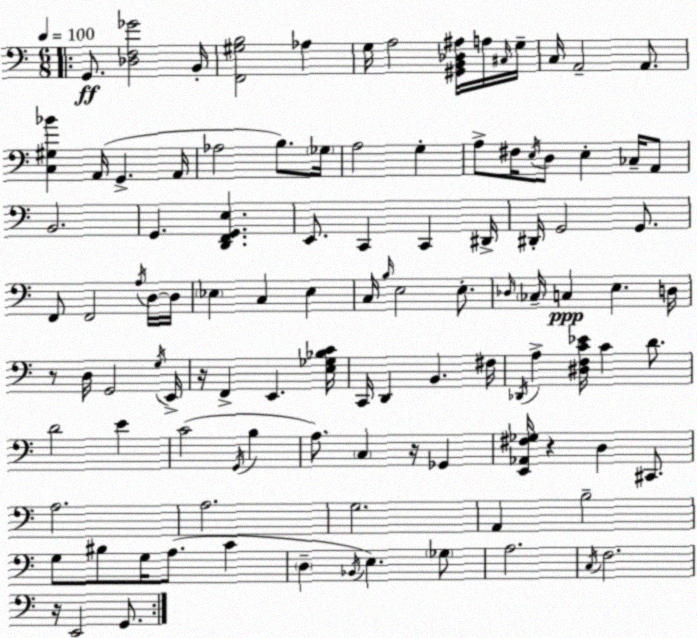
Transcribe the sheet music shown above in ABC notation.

X:1
T:
M:6/8
L:1/8
Q:1/4=100
K:C clef=bass
|: !ff!G,,3/2 [_D,F,_G]4 .B,,/2 | [F,,^G,B,]4 _A,2 | G,/2 A,4 [^G,,B,,_D,^A,]/2 =A,/2 {^C,/2} !tenuto!=G,/2 | C,/2 !tenuto!A,,4 A,,3/2 |
[C,^G,_B]2 (A,,/2 !accent!=G,,3 A,,/2 | _A,4 B,3/2) _G,/2 | A,4 .G,2 | !accent!A, ^F,/2 {/E,/2} D, .E,2 !tenuto!_C,/2 A,, |
B,,6 | G,,3 [D,,F,,G,,E,]3 | E,,3/2 C,,2 C,,2 !accent!^D,,/2 | .^D,,/2 G,,4 G,,3/2 |
F,, F,,4 {/A,/2} D,/2- D,/2 | _E,2 C,2 _E,2 | C,/2 {B,/2} E,4 .E,3/2 | {_D,/2} !tenuto!_C,/2 !ppp!=C,2 E,3 =D,/2 |
z D,/2 G,,4 {/G,/2} !accent!E,,/2 | z/2 !accent!F,,2 E,,3 [E,_G,_B,C]/2 | C,,/2 D,,2 B,,3 ^F,/2 | {/_D,,/2} !accent!A,2 [^D,F,C_E]/2 C2 =D3/2 |
D4 E2 | (C4 {/G,,/2} B,2 | A,3/2) C,2 z/2 _G,,2 | [E,,_A,,^F,_G,]/2 z2 D,2 ^C,,3/2 |
A,6 | A,6 | G,6 | A,,2 !tenuto!B,4 |
G, ^B, G,/2 (A,3/2 C2 | !tenuto!D,2 {/_B,,/2} E,3) _G, | A,6 | {/C,/2} F,6 |
z/2 E,,4 G,,3/2 :|